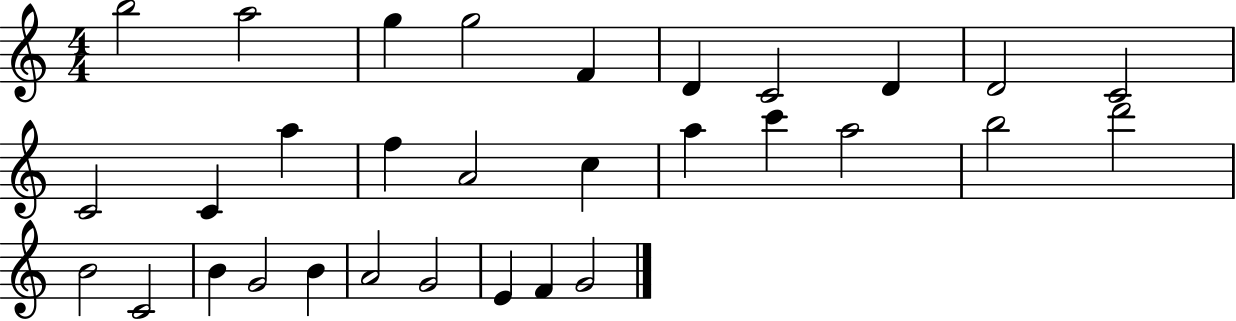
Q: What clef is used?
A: treble